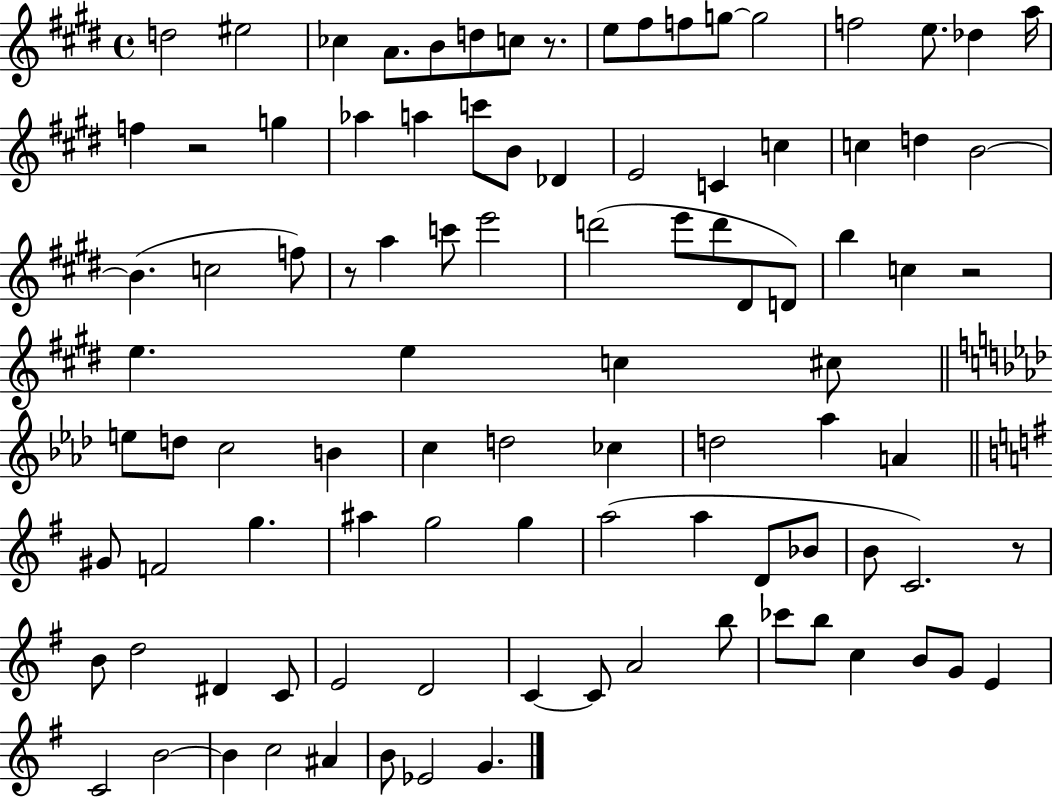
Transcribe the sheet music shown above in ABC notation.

X:1
T:
M:C
L:1/8
K:E
=d4 ^e4 | _c2 A3/2 B =d =c z3/2 | e f =f =g- =g4 | =f4 e3/2 _d2 a/2 |
=f2 z4 =g2 | _a2 =a2 =c' B _D2 | E4 =C2 =c2 | =c2 =d2 B4- |
(B3 =c4 =f) | z a2 =c' e'4 | (=d'4 e' =d' ^D =D) | b2 =c2 z4 |
e3 e2 =c2 ^c ||
K:Ab
=e =d c4 =B2 | c2 =d4 _c2 | =d4 a2 =A2 ||
K:G
^G =F4 =g3 | ^a2 g4 g2 | (a4 a2 D _B | B C6) z |
B d4 ^D2 C | E4 D4 | C2- C A4 b | _c' b =c2 B G E2 |
C4 B4- | B2 c4 ^A2 | B _E4 G3 |]